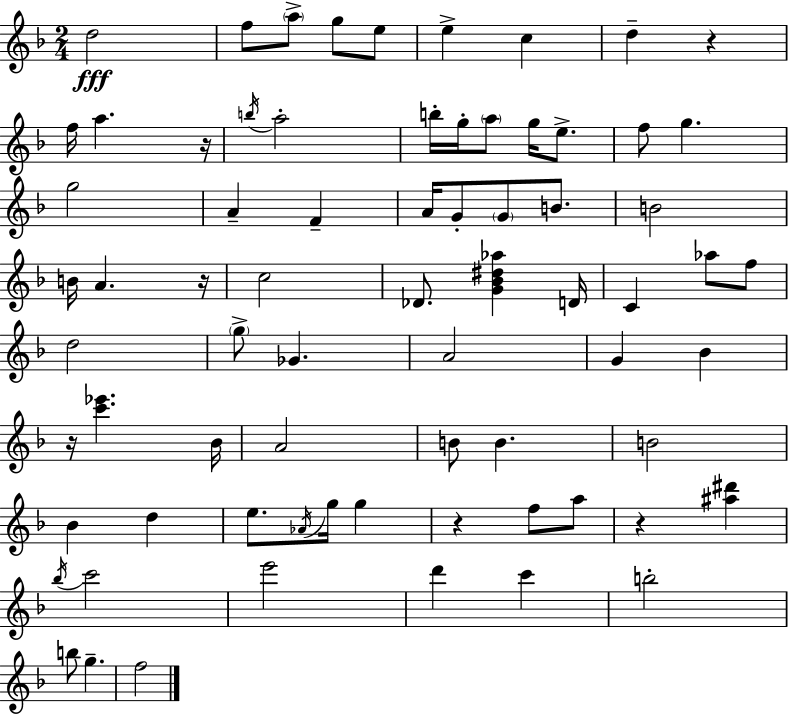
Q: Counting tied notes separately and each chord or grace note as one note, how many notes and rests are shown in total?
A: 72